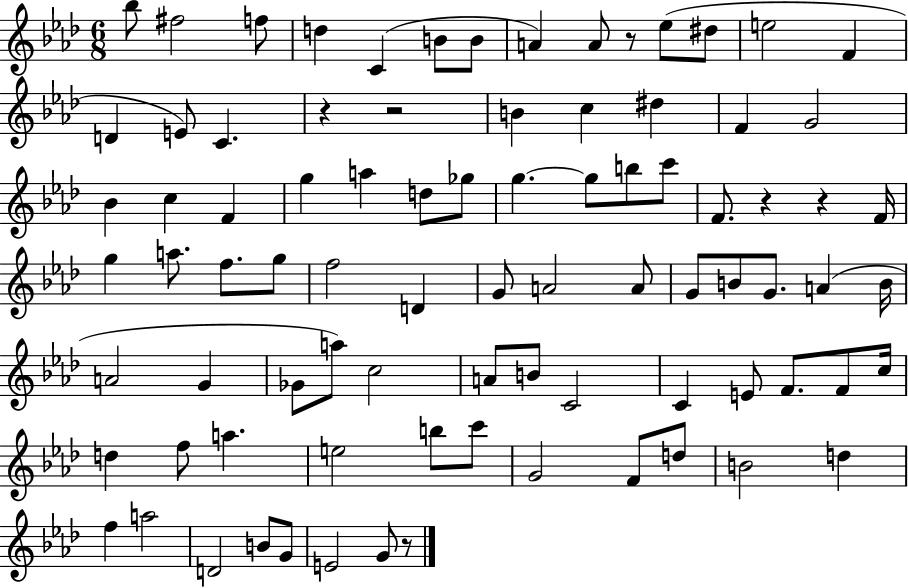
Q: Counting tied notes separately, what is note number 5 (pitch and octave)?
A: C4